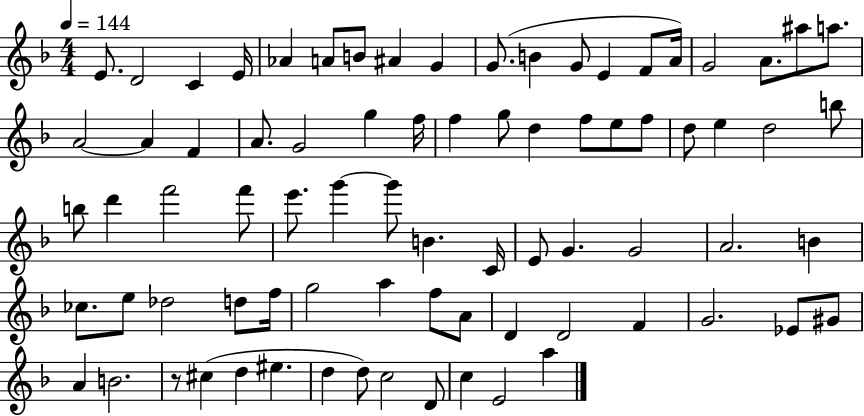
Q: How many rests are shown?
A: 1